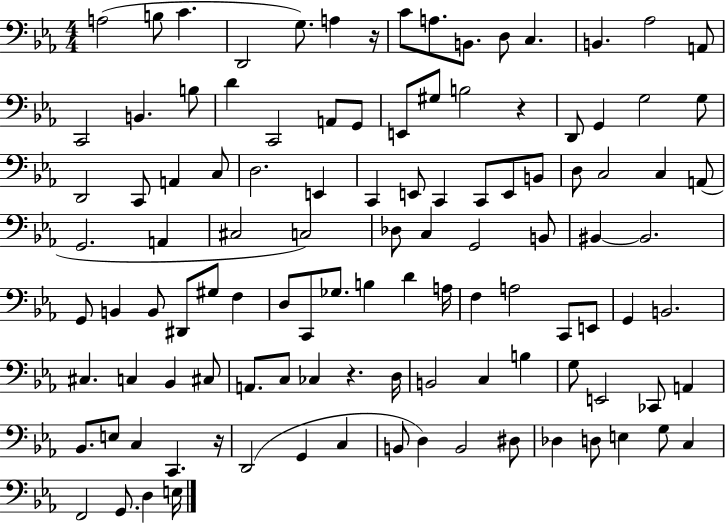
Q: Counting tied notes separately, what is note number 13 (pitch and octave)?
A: Ab3